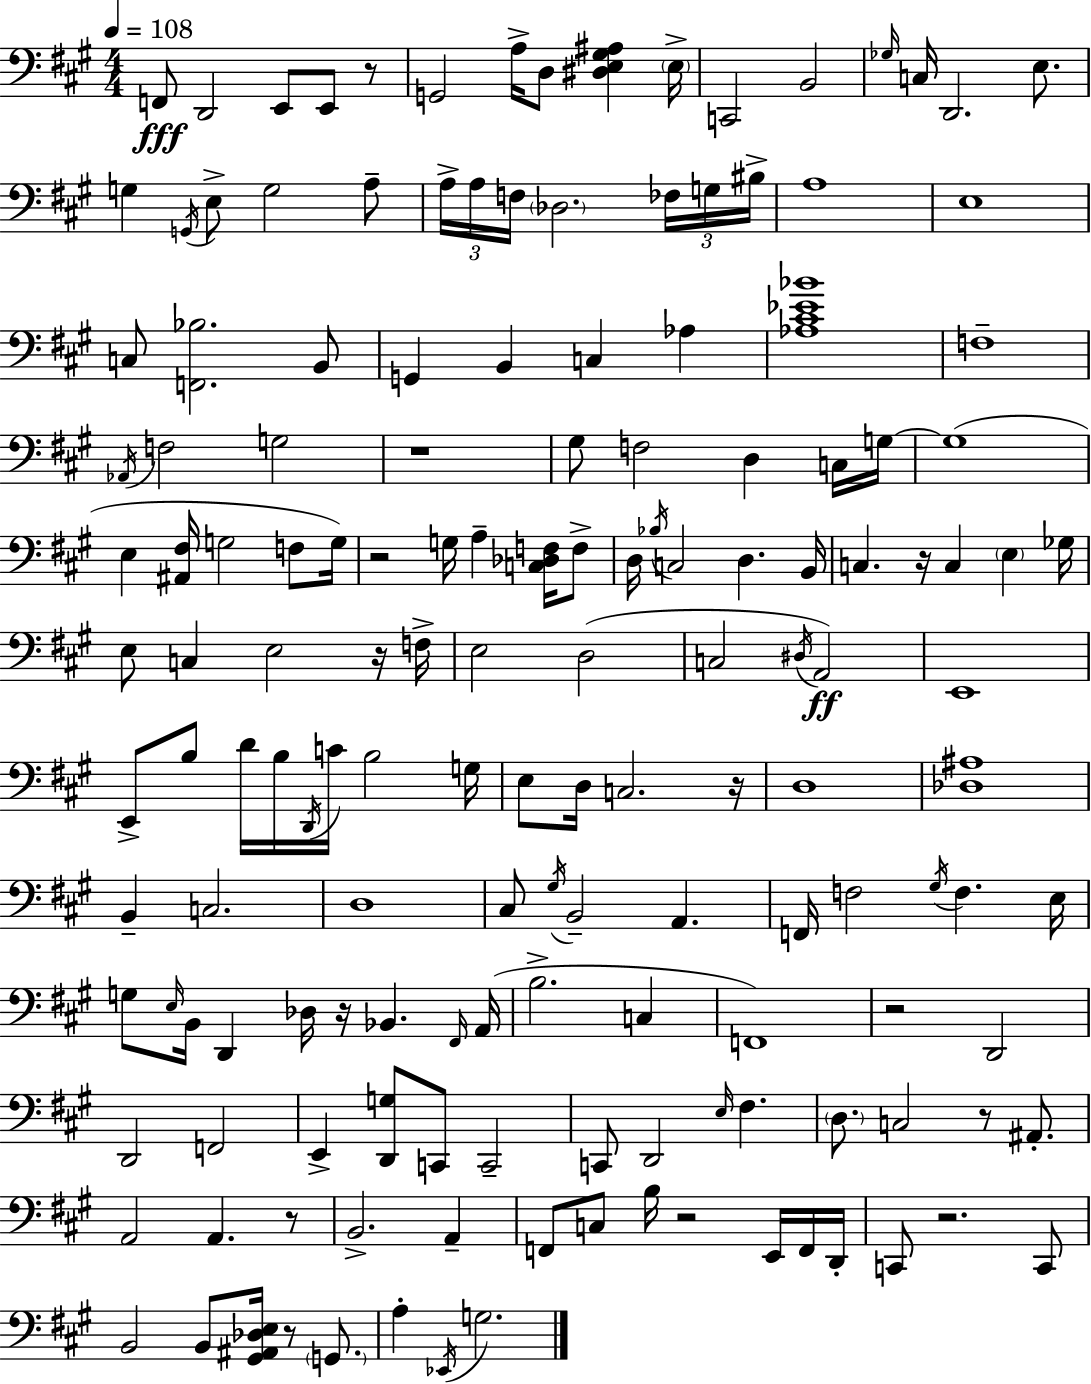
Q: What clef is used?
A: bass